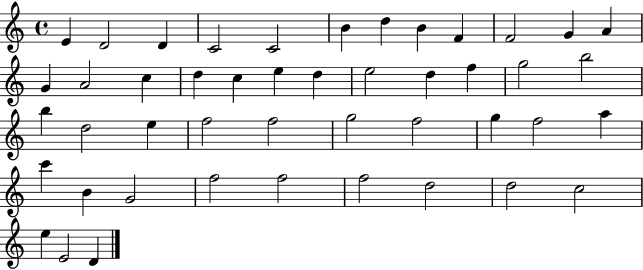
E4/q D4/h D4/q C4/h C4/h B4/q D5/q B4/q F4/q F4/h G4/q A4/q G4/q A4/h C5/q D5/q C5/q E5/q D5/q E5/h D5/q F5/q G5/h B5/h B5/q D5/h E5/q F5/h F5/h G5/h F5/h G5/q F5/h A5/q C6/q B4/q G4/h F5/h F5/h F5/h D5/h D5/h C5/h E5/q E4/h D4/q